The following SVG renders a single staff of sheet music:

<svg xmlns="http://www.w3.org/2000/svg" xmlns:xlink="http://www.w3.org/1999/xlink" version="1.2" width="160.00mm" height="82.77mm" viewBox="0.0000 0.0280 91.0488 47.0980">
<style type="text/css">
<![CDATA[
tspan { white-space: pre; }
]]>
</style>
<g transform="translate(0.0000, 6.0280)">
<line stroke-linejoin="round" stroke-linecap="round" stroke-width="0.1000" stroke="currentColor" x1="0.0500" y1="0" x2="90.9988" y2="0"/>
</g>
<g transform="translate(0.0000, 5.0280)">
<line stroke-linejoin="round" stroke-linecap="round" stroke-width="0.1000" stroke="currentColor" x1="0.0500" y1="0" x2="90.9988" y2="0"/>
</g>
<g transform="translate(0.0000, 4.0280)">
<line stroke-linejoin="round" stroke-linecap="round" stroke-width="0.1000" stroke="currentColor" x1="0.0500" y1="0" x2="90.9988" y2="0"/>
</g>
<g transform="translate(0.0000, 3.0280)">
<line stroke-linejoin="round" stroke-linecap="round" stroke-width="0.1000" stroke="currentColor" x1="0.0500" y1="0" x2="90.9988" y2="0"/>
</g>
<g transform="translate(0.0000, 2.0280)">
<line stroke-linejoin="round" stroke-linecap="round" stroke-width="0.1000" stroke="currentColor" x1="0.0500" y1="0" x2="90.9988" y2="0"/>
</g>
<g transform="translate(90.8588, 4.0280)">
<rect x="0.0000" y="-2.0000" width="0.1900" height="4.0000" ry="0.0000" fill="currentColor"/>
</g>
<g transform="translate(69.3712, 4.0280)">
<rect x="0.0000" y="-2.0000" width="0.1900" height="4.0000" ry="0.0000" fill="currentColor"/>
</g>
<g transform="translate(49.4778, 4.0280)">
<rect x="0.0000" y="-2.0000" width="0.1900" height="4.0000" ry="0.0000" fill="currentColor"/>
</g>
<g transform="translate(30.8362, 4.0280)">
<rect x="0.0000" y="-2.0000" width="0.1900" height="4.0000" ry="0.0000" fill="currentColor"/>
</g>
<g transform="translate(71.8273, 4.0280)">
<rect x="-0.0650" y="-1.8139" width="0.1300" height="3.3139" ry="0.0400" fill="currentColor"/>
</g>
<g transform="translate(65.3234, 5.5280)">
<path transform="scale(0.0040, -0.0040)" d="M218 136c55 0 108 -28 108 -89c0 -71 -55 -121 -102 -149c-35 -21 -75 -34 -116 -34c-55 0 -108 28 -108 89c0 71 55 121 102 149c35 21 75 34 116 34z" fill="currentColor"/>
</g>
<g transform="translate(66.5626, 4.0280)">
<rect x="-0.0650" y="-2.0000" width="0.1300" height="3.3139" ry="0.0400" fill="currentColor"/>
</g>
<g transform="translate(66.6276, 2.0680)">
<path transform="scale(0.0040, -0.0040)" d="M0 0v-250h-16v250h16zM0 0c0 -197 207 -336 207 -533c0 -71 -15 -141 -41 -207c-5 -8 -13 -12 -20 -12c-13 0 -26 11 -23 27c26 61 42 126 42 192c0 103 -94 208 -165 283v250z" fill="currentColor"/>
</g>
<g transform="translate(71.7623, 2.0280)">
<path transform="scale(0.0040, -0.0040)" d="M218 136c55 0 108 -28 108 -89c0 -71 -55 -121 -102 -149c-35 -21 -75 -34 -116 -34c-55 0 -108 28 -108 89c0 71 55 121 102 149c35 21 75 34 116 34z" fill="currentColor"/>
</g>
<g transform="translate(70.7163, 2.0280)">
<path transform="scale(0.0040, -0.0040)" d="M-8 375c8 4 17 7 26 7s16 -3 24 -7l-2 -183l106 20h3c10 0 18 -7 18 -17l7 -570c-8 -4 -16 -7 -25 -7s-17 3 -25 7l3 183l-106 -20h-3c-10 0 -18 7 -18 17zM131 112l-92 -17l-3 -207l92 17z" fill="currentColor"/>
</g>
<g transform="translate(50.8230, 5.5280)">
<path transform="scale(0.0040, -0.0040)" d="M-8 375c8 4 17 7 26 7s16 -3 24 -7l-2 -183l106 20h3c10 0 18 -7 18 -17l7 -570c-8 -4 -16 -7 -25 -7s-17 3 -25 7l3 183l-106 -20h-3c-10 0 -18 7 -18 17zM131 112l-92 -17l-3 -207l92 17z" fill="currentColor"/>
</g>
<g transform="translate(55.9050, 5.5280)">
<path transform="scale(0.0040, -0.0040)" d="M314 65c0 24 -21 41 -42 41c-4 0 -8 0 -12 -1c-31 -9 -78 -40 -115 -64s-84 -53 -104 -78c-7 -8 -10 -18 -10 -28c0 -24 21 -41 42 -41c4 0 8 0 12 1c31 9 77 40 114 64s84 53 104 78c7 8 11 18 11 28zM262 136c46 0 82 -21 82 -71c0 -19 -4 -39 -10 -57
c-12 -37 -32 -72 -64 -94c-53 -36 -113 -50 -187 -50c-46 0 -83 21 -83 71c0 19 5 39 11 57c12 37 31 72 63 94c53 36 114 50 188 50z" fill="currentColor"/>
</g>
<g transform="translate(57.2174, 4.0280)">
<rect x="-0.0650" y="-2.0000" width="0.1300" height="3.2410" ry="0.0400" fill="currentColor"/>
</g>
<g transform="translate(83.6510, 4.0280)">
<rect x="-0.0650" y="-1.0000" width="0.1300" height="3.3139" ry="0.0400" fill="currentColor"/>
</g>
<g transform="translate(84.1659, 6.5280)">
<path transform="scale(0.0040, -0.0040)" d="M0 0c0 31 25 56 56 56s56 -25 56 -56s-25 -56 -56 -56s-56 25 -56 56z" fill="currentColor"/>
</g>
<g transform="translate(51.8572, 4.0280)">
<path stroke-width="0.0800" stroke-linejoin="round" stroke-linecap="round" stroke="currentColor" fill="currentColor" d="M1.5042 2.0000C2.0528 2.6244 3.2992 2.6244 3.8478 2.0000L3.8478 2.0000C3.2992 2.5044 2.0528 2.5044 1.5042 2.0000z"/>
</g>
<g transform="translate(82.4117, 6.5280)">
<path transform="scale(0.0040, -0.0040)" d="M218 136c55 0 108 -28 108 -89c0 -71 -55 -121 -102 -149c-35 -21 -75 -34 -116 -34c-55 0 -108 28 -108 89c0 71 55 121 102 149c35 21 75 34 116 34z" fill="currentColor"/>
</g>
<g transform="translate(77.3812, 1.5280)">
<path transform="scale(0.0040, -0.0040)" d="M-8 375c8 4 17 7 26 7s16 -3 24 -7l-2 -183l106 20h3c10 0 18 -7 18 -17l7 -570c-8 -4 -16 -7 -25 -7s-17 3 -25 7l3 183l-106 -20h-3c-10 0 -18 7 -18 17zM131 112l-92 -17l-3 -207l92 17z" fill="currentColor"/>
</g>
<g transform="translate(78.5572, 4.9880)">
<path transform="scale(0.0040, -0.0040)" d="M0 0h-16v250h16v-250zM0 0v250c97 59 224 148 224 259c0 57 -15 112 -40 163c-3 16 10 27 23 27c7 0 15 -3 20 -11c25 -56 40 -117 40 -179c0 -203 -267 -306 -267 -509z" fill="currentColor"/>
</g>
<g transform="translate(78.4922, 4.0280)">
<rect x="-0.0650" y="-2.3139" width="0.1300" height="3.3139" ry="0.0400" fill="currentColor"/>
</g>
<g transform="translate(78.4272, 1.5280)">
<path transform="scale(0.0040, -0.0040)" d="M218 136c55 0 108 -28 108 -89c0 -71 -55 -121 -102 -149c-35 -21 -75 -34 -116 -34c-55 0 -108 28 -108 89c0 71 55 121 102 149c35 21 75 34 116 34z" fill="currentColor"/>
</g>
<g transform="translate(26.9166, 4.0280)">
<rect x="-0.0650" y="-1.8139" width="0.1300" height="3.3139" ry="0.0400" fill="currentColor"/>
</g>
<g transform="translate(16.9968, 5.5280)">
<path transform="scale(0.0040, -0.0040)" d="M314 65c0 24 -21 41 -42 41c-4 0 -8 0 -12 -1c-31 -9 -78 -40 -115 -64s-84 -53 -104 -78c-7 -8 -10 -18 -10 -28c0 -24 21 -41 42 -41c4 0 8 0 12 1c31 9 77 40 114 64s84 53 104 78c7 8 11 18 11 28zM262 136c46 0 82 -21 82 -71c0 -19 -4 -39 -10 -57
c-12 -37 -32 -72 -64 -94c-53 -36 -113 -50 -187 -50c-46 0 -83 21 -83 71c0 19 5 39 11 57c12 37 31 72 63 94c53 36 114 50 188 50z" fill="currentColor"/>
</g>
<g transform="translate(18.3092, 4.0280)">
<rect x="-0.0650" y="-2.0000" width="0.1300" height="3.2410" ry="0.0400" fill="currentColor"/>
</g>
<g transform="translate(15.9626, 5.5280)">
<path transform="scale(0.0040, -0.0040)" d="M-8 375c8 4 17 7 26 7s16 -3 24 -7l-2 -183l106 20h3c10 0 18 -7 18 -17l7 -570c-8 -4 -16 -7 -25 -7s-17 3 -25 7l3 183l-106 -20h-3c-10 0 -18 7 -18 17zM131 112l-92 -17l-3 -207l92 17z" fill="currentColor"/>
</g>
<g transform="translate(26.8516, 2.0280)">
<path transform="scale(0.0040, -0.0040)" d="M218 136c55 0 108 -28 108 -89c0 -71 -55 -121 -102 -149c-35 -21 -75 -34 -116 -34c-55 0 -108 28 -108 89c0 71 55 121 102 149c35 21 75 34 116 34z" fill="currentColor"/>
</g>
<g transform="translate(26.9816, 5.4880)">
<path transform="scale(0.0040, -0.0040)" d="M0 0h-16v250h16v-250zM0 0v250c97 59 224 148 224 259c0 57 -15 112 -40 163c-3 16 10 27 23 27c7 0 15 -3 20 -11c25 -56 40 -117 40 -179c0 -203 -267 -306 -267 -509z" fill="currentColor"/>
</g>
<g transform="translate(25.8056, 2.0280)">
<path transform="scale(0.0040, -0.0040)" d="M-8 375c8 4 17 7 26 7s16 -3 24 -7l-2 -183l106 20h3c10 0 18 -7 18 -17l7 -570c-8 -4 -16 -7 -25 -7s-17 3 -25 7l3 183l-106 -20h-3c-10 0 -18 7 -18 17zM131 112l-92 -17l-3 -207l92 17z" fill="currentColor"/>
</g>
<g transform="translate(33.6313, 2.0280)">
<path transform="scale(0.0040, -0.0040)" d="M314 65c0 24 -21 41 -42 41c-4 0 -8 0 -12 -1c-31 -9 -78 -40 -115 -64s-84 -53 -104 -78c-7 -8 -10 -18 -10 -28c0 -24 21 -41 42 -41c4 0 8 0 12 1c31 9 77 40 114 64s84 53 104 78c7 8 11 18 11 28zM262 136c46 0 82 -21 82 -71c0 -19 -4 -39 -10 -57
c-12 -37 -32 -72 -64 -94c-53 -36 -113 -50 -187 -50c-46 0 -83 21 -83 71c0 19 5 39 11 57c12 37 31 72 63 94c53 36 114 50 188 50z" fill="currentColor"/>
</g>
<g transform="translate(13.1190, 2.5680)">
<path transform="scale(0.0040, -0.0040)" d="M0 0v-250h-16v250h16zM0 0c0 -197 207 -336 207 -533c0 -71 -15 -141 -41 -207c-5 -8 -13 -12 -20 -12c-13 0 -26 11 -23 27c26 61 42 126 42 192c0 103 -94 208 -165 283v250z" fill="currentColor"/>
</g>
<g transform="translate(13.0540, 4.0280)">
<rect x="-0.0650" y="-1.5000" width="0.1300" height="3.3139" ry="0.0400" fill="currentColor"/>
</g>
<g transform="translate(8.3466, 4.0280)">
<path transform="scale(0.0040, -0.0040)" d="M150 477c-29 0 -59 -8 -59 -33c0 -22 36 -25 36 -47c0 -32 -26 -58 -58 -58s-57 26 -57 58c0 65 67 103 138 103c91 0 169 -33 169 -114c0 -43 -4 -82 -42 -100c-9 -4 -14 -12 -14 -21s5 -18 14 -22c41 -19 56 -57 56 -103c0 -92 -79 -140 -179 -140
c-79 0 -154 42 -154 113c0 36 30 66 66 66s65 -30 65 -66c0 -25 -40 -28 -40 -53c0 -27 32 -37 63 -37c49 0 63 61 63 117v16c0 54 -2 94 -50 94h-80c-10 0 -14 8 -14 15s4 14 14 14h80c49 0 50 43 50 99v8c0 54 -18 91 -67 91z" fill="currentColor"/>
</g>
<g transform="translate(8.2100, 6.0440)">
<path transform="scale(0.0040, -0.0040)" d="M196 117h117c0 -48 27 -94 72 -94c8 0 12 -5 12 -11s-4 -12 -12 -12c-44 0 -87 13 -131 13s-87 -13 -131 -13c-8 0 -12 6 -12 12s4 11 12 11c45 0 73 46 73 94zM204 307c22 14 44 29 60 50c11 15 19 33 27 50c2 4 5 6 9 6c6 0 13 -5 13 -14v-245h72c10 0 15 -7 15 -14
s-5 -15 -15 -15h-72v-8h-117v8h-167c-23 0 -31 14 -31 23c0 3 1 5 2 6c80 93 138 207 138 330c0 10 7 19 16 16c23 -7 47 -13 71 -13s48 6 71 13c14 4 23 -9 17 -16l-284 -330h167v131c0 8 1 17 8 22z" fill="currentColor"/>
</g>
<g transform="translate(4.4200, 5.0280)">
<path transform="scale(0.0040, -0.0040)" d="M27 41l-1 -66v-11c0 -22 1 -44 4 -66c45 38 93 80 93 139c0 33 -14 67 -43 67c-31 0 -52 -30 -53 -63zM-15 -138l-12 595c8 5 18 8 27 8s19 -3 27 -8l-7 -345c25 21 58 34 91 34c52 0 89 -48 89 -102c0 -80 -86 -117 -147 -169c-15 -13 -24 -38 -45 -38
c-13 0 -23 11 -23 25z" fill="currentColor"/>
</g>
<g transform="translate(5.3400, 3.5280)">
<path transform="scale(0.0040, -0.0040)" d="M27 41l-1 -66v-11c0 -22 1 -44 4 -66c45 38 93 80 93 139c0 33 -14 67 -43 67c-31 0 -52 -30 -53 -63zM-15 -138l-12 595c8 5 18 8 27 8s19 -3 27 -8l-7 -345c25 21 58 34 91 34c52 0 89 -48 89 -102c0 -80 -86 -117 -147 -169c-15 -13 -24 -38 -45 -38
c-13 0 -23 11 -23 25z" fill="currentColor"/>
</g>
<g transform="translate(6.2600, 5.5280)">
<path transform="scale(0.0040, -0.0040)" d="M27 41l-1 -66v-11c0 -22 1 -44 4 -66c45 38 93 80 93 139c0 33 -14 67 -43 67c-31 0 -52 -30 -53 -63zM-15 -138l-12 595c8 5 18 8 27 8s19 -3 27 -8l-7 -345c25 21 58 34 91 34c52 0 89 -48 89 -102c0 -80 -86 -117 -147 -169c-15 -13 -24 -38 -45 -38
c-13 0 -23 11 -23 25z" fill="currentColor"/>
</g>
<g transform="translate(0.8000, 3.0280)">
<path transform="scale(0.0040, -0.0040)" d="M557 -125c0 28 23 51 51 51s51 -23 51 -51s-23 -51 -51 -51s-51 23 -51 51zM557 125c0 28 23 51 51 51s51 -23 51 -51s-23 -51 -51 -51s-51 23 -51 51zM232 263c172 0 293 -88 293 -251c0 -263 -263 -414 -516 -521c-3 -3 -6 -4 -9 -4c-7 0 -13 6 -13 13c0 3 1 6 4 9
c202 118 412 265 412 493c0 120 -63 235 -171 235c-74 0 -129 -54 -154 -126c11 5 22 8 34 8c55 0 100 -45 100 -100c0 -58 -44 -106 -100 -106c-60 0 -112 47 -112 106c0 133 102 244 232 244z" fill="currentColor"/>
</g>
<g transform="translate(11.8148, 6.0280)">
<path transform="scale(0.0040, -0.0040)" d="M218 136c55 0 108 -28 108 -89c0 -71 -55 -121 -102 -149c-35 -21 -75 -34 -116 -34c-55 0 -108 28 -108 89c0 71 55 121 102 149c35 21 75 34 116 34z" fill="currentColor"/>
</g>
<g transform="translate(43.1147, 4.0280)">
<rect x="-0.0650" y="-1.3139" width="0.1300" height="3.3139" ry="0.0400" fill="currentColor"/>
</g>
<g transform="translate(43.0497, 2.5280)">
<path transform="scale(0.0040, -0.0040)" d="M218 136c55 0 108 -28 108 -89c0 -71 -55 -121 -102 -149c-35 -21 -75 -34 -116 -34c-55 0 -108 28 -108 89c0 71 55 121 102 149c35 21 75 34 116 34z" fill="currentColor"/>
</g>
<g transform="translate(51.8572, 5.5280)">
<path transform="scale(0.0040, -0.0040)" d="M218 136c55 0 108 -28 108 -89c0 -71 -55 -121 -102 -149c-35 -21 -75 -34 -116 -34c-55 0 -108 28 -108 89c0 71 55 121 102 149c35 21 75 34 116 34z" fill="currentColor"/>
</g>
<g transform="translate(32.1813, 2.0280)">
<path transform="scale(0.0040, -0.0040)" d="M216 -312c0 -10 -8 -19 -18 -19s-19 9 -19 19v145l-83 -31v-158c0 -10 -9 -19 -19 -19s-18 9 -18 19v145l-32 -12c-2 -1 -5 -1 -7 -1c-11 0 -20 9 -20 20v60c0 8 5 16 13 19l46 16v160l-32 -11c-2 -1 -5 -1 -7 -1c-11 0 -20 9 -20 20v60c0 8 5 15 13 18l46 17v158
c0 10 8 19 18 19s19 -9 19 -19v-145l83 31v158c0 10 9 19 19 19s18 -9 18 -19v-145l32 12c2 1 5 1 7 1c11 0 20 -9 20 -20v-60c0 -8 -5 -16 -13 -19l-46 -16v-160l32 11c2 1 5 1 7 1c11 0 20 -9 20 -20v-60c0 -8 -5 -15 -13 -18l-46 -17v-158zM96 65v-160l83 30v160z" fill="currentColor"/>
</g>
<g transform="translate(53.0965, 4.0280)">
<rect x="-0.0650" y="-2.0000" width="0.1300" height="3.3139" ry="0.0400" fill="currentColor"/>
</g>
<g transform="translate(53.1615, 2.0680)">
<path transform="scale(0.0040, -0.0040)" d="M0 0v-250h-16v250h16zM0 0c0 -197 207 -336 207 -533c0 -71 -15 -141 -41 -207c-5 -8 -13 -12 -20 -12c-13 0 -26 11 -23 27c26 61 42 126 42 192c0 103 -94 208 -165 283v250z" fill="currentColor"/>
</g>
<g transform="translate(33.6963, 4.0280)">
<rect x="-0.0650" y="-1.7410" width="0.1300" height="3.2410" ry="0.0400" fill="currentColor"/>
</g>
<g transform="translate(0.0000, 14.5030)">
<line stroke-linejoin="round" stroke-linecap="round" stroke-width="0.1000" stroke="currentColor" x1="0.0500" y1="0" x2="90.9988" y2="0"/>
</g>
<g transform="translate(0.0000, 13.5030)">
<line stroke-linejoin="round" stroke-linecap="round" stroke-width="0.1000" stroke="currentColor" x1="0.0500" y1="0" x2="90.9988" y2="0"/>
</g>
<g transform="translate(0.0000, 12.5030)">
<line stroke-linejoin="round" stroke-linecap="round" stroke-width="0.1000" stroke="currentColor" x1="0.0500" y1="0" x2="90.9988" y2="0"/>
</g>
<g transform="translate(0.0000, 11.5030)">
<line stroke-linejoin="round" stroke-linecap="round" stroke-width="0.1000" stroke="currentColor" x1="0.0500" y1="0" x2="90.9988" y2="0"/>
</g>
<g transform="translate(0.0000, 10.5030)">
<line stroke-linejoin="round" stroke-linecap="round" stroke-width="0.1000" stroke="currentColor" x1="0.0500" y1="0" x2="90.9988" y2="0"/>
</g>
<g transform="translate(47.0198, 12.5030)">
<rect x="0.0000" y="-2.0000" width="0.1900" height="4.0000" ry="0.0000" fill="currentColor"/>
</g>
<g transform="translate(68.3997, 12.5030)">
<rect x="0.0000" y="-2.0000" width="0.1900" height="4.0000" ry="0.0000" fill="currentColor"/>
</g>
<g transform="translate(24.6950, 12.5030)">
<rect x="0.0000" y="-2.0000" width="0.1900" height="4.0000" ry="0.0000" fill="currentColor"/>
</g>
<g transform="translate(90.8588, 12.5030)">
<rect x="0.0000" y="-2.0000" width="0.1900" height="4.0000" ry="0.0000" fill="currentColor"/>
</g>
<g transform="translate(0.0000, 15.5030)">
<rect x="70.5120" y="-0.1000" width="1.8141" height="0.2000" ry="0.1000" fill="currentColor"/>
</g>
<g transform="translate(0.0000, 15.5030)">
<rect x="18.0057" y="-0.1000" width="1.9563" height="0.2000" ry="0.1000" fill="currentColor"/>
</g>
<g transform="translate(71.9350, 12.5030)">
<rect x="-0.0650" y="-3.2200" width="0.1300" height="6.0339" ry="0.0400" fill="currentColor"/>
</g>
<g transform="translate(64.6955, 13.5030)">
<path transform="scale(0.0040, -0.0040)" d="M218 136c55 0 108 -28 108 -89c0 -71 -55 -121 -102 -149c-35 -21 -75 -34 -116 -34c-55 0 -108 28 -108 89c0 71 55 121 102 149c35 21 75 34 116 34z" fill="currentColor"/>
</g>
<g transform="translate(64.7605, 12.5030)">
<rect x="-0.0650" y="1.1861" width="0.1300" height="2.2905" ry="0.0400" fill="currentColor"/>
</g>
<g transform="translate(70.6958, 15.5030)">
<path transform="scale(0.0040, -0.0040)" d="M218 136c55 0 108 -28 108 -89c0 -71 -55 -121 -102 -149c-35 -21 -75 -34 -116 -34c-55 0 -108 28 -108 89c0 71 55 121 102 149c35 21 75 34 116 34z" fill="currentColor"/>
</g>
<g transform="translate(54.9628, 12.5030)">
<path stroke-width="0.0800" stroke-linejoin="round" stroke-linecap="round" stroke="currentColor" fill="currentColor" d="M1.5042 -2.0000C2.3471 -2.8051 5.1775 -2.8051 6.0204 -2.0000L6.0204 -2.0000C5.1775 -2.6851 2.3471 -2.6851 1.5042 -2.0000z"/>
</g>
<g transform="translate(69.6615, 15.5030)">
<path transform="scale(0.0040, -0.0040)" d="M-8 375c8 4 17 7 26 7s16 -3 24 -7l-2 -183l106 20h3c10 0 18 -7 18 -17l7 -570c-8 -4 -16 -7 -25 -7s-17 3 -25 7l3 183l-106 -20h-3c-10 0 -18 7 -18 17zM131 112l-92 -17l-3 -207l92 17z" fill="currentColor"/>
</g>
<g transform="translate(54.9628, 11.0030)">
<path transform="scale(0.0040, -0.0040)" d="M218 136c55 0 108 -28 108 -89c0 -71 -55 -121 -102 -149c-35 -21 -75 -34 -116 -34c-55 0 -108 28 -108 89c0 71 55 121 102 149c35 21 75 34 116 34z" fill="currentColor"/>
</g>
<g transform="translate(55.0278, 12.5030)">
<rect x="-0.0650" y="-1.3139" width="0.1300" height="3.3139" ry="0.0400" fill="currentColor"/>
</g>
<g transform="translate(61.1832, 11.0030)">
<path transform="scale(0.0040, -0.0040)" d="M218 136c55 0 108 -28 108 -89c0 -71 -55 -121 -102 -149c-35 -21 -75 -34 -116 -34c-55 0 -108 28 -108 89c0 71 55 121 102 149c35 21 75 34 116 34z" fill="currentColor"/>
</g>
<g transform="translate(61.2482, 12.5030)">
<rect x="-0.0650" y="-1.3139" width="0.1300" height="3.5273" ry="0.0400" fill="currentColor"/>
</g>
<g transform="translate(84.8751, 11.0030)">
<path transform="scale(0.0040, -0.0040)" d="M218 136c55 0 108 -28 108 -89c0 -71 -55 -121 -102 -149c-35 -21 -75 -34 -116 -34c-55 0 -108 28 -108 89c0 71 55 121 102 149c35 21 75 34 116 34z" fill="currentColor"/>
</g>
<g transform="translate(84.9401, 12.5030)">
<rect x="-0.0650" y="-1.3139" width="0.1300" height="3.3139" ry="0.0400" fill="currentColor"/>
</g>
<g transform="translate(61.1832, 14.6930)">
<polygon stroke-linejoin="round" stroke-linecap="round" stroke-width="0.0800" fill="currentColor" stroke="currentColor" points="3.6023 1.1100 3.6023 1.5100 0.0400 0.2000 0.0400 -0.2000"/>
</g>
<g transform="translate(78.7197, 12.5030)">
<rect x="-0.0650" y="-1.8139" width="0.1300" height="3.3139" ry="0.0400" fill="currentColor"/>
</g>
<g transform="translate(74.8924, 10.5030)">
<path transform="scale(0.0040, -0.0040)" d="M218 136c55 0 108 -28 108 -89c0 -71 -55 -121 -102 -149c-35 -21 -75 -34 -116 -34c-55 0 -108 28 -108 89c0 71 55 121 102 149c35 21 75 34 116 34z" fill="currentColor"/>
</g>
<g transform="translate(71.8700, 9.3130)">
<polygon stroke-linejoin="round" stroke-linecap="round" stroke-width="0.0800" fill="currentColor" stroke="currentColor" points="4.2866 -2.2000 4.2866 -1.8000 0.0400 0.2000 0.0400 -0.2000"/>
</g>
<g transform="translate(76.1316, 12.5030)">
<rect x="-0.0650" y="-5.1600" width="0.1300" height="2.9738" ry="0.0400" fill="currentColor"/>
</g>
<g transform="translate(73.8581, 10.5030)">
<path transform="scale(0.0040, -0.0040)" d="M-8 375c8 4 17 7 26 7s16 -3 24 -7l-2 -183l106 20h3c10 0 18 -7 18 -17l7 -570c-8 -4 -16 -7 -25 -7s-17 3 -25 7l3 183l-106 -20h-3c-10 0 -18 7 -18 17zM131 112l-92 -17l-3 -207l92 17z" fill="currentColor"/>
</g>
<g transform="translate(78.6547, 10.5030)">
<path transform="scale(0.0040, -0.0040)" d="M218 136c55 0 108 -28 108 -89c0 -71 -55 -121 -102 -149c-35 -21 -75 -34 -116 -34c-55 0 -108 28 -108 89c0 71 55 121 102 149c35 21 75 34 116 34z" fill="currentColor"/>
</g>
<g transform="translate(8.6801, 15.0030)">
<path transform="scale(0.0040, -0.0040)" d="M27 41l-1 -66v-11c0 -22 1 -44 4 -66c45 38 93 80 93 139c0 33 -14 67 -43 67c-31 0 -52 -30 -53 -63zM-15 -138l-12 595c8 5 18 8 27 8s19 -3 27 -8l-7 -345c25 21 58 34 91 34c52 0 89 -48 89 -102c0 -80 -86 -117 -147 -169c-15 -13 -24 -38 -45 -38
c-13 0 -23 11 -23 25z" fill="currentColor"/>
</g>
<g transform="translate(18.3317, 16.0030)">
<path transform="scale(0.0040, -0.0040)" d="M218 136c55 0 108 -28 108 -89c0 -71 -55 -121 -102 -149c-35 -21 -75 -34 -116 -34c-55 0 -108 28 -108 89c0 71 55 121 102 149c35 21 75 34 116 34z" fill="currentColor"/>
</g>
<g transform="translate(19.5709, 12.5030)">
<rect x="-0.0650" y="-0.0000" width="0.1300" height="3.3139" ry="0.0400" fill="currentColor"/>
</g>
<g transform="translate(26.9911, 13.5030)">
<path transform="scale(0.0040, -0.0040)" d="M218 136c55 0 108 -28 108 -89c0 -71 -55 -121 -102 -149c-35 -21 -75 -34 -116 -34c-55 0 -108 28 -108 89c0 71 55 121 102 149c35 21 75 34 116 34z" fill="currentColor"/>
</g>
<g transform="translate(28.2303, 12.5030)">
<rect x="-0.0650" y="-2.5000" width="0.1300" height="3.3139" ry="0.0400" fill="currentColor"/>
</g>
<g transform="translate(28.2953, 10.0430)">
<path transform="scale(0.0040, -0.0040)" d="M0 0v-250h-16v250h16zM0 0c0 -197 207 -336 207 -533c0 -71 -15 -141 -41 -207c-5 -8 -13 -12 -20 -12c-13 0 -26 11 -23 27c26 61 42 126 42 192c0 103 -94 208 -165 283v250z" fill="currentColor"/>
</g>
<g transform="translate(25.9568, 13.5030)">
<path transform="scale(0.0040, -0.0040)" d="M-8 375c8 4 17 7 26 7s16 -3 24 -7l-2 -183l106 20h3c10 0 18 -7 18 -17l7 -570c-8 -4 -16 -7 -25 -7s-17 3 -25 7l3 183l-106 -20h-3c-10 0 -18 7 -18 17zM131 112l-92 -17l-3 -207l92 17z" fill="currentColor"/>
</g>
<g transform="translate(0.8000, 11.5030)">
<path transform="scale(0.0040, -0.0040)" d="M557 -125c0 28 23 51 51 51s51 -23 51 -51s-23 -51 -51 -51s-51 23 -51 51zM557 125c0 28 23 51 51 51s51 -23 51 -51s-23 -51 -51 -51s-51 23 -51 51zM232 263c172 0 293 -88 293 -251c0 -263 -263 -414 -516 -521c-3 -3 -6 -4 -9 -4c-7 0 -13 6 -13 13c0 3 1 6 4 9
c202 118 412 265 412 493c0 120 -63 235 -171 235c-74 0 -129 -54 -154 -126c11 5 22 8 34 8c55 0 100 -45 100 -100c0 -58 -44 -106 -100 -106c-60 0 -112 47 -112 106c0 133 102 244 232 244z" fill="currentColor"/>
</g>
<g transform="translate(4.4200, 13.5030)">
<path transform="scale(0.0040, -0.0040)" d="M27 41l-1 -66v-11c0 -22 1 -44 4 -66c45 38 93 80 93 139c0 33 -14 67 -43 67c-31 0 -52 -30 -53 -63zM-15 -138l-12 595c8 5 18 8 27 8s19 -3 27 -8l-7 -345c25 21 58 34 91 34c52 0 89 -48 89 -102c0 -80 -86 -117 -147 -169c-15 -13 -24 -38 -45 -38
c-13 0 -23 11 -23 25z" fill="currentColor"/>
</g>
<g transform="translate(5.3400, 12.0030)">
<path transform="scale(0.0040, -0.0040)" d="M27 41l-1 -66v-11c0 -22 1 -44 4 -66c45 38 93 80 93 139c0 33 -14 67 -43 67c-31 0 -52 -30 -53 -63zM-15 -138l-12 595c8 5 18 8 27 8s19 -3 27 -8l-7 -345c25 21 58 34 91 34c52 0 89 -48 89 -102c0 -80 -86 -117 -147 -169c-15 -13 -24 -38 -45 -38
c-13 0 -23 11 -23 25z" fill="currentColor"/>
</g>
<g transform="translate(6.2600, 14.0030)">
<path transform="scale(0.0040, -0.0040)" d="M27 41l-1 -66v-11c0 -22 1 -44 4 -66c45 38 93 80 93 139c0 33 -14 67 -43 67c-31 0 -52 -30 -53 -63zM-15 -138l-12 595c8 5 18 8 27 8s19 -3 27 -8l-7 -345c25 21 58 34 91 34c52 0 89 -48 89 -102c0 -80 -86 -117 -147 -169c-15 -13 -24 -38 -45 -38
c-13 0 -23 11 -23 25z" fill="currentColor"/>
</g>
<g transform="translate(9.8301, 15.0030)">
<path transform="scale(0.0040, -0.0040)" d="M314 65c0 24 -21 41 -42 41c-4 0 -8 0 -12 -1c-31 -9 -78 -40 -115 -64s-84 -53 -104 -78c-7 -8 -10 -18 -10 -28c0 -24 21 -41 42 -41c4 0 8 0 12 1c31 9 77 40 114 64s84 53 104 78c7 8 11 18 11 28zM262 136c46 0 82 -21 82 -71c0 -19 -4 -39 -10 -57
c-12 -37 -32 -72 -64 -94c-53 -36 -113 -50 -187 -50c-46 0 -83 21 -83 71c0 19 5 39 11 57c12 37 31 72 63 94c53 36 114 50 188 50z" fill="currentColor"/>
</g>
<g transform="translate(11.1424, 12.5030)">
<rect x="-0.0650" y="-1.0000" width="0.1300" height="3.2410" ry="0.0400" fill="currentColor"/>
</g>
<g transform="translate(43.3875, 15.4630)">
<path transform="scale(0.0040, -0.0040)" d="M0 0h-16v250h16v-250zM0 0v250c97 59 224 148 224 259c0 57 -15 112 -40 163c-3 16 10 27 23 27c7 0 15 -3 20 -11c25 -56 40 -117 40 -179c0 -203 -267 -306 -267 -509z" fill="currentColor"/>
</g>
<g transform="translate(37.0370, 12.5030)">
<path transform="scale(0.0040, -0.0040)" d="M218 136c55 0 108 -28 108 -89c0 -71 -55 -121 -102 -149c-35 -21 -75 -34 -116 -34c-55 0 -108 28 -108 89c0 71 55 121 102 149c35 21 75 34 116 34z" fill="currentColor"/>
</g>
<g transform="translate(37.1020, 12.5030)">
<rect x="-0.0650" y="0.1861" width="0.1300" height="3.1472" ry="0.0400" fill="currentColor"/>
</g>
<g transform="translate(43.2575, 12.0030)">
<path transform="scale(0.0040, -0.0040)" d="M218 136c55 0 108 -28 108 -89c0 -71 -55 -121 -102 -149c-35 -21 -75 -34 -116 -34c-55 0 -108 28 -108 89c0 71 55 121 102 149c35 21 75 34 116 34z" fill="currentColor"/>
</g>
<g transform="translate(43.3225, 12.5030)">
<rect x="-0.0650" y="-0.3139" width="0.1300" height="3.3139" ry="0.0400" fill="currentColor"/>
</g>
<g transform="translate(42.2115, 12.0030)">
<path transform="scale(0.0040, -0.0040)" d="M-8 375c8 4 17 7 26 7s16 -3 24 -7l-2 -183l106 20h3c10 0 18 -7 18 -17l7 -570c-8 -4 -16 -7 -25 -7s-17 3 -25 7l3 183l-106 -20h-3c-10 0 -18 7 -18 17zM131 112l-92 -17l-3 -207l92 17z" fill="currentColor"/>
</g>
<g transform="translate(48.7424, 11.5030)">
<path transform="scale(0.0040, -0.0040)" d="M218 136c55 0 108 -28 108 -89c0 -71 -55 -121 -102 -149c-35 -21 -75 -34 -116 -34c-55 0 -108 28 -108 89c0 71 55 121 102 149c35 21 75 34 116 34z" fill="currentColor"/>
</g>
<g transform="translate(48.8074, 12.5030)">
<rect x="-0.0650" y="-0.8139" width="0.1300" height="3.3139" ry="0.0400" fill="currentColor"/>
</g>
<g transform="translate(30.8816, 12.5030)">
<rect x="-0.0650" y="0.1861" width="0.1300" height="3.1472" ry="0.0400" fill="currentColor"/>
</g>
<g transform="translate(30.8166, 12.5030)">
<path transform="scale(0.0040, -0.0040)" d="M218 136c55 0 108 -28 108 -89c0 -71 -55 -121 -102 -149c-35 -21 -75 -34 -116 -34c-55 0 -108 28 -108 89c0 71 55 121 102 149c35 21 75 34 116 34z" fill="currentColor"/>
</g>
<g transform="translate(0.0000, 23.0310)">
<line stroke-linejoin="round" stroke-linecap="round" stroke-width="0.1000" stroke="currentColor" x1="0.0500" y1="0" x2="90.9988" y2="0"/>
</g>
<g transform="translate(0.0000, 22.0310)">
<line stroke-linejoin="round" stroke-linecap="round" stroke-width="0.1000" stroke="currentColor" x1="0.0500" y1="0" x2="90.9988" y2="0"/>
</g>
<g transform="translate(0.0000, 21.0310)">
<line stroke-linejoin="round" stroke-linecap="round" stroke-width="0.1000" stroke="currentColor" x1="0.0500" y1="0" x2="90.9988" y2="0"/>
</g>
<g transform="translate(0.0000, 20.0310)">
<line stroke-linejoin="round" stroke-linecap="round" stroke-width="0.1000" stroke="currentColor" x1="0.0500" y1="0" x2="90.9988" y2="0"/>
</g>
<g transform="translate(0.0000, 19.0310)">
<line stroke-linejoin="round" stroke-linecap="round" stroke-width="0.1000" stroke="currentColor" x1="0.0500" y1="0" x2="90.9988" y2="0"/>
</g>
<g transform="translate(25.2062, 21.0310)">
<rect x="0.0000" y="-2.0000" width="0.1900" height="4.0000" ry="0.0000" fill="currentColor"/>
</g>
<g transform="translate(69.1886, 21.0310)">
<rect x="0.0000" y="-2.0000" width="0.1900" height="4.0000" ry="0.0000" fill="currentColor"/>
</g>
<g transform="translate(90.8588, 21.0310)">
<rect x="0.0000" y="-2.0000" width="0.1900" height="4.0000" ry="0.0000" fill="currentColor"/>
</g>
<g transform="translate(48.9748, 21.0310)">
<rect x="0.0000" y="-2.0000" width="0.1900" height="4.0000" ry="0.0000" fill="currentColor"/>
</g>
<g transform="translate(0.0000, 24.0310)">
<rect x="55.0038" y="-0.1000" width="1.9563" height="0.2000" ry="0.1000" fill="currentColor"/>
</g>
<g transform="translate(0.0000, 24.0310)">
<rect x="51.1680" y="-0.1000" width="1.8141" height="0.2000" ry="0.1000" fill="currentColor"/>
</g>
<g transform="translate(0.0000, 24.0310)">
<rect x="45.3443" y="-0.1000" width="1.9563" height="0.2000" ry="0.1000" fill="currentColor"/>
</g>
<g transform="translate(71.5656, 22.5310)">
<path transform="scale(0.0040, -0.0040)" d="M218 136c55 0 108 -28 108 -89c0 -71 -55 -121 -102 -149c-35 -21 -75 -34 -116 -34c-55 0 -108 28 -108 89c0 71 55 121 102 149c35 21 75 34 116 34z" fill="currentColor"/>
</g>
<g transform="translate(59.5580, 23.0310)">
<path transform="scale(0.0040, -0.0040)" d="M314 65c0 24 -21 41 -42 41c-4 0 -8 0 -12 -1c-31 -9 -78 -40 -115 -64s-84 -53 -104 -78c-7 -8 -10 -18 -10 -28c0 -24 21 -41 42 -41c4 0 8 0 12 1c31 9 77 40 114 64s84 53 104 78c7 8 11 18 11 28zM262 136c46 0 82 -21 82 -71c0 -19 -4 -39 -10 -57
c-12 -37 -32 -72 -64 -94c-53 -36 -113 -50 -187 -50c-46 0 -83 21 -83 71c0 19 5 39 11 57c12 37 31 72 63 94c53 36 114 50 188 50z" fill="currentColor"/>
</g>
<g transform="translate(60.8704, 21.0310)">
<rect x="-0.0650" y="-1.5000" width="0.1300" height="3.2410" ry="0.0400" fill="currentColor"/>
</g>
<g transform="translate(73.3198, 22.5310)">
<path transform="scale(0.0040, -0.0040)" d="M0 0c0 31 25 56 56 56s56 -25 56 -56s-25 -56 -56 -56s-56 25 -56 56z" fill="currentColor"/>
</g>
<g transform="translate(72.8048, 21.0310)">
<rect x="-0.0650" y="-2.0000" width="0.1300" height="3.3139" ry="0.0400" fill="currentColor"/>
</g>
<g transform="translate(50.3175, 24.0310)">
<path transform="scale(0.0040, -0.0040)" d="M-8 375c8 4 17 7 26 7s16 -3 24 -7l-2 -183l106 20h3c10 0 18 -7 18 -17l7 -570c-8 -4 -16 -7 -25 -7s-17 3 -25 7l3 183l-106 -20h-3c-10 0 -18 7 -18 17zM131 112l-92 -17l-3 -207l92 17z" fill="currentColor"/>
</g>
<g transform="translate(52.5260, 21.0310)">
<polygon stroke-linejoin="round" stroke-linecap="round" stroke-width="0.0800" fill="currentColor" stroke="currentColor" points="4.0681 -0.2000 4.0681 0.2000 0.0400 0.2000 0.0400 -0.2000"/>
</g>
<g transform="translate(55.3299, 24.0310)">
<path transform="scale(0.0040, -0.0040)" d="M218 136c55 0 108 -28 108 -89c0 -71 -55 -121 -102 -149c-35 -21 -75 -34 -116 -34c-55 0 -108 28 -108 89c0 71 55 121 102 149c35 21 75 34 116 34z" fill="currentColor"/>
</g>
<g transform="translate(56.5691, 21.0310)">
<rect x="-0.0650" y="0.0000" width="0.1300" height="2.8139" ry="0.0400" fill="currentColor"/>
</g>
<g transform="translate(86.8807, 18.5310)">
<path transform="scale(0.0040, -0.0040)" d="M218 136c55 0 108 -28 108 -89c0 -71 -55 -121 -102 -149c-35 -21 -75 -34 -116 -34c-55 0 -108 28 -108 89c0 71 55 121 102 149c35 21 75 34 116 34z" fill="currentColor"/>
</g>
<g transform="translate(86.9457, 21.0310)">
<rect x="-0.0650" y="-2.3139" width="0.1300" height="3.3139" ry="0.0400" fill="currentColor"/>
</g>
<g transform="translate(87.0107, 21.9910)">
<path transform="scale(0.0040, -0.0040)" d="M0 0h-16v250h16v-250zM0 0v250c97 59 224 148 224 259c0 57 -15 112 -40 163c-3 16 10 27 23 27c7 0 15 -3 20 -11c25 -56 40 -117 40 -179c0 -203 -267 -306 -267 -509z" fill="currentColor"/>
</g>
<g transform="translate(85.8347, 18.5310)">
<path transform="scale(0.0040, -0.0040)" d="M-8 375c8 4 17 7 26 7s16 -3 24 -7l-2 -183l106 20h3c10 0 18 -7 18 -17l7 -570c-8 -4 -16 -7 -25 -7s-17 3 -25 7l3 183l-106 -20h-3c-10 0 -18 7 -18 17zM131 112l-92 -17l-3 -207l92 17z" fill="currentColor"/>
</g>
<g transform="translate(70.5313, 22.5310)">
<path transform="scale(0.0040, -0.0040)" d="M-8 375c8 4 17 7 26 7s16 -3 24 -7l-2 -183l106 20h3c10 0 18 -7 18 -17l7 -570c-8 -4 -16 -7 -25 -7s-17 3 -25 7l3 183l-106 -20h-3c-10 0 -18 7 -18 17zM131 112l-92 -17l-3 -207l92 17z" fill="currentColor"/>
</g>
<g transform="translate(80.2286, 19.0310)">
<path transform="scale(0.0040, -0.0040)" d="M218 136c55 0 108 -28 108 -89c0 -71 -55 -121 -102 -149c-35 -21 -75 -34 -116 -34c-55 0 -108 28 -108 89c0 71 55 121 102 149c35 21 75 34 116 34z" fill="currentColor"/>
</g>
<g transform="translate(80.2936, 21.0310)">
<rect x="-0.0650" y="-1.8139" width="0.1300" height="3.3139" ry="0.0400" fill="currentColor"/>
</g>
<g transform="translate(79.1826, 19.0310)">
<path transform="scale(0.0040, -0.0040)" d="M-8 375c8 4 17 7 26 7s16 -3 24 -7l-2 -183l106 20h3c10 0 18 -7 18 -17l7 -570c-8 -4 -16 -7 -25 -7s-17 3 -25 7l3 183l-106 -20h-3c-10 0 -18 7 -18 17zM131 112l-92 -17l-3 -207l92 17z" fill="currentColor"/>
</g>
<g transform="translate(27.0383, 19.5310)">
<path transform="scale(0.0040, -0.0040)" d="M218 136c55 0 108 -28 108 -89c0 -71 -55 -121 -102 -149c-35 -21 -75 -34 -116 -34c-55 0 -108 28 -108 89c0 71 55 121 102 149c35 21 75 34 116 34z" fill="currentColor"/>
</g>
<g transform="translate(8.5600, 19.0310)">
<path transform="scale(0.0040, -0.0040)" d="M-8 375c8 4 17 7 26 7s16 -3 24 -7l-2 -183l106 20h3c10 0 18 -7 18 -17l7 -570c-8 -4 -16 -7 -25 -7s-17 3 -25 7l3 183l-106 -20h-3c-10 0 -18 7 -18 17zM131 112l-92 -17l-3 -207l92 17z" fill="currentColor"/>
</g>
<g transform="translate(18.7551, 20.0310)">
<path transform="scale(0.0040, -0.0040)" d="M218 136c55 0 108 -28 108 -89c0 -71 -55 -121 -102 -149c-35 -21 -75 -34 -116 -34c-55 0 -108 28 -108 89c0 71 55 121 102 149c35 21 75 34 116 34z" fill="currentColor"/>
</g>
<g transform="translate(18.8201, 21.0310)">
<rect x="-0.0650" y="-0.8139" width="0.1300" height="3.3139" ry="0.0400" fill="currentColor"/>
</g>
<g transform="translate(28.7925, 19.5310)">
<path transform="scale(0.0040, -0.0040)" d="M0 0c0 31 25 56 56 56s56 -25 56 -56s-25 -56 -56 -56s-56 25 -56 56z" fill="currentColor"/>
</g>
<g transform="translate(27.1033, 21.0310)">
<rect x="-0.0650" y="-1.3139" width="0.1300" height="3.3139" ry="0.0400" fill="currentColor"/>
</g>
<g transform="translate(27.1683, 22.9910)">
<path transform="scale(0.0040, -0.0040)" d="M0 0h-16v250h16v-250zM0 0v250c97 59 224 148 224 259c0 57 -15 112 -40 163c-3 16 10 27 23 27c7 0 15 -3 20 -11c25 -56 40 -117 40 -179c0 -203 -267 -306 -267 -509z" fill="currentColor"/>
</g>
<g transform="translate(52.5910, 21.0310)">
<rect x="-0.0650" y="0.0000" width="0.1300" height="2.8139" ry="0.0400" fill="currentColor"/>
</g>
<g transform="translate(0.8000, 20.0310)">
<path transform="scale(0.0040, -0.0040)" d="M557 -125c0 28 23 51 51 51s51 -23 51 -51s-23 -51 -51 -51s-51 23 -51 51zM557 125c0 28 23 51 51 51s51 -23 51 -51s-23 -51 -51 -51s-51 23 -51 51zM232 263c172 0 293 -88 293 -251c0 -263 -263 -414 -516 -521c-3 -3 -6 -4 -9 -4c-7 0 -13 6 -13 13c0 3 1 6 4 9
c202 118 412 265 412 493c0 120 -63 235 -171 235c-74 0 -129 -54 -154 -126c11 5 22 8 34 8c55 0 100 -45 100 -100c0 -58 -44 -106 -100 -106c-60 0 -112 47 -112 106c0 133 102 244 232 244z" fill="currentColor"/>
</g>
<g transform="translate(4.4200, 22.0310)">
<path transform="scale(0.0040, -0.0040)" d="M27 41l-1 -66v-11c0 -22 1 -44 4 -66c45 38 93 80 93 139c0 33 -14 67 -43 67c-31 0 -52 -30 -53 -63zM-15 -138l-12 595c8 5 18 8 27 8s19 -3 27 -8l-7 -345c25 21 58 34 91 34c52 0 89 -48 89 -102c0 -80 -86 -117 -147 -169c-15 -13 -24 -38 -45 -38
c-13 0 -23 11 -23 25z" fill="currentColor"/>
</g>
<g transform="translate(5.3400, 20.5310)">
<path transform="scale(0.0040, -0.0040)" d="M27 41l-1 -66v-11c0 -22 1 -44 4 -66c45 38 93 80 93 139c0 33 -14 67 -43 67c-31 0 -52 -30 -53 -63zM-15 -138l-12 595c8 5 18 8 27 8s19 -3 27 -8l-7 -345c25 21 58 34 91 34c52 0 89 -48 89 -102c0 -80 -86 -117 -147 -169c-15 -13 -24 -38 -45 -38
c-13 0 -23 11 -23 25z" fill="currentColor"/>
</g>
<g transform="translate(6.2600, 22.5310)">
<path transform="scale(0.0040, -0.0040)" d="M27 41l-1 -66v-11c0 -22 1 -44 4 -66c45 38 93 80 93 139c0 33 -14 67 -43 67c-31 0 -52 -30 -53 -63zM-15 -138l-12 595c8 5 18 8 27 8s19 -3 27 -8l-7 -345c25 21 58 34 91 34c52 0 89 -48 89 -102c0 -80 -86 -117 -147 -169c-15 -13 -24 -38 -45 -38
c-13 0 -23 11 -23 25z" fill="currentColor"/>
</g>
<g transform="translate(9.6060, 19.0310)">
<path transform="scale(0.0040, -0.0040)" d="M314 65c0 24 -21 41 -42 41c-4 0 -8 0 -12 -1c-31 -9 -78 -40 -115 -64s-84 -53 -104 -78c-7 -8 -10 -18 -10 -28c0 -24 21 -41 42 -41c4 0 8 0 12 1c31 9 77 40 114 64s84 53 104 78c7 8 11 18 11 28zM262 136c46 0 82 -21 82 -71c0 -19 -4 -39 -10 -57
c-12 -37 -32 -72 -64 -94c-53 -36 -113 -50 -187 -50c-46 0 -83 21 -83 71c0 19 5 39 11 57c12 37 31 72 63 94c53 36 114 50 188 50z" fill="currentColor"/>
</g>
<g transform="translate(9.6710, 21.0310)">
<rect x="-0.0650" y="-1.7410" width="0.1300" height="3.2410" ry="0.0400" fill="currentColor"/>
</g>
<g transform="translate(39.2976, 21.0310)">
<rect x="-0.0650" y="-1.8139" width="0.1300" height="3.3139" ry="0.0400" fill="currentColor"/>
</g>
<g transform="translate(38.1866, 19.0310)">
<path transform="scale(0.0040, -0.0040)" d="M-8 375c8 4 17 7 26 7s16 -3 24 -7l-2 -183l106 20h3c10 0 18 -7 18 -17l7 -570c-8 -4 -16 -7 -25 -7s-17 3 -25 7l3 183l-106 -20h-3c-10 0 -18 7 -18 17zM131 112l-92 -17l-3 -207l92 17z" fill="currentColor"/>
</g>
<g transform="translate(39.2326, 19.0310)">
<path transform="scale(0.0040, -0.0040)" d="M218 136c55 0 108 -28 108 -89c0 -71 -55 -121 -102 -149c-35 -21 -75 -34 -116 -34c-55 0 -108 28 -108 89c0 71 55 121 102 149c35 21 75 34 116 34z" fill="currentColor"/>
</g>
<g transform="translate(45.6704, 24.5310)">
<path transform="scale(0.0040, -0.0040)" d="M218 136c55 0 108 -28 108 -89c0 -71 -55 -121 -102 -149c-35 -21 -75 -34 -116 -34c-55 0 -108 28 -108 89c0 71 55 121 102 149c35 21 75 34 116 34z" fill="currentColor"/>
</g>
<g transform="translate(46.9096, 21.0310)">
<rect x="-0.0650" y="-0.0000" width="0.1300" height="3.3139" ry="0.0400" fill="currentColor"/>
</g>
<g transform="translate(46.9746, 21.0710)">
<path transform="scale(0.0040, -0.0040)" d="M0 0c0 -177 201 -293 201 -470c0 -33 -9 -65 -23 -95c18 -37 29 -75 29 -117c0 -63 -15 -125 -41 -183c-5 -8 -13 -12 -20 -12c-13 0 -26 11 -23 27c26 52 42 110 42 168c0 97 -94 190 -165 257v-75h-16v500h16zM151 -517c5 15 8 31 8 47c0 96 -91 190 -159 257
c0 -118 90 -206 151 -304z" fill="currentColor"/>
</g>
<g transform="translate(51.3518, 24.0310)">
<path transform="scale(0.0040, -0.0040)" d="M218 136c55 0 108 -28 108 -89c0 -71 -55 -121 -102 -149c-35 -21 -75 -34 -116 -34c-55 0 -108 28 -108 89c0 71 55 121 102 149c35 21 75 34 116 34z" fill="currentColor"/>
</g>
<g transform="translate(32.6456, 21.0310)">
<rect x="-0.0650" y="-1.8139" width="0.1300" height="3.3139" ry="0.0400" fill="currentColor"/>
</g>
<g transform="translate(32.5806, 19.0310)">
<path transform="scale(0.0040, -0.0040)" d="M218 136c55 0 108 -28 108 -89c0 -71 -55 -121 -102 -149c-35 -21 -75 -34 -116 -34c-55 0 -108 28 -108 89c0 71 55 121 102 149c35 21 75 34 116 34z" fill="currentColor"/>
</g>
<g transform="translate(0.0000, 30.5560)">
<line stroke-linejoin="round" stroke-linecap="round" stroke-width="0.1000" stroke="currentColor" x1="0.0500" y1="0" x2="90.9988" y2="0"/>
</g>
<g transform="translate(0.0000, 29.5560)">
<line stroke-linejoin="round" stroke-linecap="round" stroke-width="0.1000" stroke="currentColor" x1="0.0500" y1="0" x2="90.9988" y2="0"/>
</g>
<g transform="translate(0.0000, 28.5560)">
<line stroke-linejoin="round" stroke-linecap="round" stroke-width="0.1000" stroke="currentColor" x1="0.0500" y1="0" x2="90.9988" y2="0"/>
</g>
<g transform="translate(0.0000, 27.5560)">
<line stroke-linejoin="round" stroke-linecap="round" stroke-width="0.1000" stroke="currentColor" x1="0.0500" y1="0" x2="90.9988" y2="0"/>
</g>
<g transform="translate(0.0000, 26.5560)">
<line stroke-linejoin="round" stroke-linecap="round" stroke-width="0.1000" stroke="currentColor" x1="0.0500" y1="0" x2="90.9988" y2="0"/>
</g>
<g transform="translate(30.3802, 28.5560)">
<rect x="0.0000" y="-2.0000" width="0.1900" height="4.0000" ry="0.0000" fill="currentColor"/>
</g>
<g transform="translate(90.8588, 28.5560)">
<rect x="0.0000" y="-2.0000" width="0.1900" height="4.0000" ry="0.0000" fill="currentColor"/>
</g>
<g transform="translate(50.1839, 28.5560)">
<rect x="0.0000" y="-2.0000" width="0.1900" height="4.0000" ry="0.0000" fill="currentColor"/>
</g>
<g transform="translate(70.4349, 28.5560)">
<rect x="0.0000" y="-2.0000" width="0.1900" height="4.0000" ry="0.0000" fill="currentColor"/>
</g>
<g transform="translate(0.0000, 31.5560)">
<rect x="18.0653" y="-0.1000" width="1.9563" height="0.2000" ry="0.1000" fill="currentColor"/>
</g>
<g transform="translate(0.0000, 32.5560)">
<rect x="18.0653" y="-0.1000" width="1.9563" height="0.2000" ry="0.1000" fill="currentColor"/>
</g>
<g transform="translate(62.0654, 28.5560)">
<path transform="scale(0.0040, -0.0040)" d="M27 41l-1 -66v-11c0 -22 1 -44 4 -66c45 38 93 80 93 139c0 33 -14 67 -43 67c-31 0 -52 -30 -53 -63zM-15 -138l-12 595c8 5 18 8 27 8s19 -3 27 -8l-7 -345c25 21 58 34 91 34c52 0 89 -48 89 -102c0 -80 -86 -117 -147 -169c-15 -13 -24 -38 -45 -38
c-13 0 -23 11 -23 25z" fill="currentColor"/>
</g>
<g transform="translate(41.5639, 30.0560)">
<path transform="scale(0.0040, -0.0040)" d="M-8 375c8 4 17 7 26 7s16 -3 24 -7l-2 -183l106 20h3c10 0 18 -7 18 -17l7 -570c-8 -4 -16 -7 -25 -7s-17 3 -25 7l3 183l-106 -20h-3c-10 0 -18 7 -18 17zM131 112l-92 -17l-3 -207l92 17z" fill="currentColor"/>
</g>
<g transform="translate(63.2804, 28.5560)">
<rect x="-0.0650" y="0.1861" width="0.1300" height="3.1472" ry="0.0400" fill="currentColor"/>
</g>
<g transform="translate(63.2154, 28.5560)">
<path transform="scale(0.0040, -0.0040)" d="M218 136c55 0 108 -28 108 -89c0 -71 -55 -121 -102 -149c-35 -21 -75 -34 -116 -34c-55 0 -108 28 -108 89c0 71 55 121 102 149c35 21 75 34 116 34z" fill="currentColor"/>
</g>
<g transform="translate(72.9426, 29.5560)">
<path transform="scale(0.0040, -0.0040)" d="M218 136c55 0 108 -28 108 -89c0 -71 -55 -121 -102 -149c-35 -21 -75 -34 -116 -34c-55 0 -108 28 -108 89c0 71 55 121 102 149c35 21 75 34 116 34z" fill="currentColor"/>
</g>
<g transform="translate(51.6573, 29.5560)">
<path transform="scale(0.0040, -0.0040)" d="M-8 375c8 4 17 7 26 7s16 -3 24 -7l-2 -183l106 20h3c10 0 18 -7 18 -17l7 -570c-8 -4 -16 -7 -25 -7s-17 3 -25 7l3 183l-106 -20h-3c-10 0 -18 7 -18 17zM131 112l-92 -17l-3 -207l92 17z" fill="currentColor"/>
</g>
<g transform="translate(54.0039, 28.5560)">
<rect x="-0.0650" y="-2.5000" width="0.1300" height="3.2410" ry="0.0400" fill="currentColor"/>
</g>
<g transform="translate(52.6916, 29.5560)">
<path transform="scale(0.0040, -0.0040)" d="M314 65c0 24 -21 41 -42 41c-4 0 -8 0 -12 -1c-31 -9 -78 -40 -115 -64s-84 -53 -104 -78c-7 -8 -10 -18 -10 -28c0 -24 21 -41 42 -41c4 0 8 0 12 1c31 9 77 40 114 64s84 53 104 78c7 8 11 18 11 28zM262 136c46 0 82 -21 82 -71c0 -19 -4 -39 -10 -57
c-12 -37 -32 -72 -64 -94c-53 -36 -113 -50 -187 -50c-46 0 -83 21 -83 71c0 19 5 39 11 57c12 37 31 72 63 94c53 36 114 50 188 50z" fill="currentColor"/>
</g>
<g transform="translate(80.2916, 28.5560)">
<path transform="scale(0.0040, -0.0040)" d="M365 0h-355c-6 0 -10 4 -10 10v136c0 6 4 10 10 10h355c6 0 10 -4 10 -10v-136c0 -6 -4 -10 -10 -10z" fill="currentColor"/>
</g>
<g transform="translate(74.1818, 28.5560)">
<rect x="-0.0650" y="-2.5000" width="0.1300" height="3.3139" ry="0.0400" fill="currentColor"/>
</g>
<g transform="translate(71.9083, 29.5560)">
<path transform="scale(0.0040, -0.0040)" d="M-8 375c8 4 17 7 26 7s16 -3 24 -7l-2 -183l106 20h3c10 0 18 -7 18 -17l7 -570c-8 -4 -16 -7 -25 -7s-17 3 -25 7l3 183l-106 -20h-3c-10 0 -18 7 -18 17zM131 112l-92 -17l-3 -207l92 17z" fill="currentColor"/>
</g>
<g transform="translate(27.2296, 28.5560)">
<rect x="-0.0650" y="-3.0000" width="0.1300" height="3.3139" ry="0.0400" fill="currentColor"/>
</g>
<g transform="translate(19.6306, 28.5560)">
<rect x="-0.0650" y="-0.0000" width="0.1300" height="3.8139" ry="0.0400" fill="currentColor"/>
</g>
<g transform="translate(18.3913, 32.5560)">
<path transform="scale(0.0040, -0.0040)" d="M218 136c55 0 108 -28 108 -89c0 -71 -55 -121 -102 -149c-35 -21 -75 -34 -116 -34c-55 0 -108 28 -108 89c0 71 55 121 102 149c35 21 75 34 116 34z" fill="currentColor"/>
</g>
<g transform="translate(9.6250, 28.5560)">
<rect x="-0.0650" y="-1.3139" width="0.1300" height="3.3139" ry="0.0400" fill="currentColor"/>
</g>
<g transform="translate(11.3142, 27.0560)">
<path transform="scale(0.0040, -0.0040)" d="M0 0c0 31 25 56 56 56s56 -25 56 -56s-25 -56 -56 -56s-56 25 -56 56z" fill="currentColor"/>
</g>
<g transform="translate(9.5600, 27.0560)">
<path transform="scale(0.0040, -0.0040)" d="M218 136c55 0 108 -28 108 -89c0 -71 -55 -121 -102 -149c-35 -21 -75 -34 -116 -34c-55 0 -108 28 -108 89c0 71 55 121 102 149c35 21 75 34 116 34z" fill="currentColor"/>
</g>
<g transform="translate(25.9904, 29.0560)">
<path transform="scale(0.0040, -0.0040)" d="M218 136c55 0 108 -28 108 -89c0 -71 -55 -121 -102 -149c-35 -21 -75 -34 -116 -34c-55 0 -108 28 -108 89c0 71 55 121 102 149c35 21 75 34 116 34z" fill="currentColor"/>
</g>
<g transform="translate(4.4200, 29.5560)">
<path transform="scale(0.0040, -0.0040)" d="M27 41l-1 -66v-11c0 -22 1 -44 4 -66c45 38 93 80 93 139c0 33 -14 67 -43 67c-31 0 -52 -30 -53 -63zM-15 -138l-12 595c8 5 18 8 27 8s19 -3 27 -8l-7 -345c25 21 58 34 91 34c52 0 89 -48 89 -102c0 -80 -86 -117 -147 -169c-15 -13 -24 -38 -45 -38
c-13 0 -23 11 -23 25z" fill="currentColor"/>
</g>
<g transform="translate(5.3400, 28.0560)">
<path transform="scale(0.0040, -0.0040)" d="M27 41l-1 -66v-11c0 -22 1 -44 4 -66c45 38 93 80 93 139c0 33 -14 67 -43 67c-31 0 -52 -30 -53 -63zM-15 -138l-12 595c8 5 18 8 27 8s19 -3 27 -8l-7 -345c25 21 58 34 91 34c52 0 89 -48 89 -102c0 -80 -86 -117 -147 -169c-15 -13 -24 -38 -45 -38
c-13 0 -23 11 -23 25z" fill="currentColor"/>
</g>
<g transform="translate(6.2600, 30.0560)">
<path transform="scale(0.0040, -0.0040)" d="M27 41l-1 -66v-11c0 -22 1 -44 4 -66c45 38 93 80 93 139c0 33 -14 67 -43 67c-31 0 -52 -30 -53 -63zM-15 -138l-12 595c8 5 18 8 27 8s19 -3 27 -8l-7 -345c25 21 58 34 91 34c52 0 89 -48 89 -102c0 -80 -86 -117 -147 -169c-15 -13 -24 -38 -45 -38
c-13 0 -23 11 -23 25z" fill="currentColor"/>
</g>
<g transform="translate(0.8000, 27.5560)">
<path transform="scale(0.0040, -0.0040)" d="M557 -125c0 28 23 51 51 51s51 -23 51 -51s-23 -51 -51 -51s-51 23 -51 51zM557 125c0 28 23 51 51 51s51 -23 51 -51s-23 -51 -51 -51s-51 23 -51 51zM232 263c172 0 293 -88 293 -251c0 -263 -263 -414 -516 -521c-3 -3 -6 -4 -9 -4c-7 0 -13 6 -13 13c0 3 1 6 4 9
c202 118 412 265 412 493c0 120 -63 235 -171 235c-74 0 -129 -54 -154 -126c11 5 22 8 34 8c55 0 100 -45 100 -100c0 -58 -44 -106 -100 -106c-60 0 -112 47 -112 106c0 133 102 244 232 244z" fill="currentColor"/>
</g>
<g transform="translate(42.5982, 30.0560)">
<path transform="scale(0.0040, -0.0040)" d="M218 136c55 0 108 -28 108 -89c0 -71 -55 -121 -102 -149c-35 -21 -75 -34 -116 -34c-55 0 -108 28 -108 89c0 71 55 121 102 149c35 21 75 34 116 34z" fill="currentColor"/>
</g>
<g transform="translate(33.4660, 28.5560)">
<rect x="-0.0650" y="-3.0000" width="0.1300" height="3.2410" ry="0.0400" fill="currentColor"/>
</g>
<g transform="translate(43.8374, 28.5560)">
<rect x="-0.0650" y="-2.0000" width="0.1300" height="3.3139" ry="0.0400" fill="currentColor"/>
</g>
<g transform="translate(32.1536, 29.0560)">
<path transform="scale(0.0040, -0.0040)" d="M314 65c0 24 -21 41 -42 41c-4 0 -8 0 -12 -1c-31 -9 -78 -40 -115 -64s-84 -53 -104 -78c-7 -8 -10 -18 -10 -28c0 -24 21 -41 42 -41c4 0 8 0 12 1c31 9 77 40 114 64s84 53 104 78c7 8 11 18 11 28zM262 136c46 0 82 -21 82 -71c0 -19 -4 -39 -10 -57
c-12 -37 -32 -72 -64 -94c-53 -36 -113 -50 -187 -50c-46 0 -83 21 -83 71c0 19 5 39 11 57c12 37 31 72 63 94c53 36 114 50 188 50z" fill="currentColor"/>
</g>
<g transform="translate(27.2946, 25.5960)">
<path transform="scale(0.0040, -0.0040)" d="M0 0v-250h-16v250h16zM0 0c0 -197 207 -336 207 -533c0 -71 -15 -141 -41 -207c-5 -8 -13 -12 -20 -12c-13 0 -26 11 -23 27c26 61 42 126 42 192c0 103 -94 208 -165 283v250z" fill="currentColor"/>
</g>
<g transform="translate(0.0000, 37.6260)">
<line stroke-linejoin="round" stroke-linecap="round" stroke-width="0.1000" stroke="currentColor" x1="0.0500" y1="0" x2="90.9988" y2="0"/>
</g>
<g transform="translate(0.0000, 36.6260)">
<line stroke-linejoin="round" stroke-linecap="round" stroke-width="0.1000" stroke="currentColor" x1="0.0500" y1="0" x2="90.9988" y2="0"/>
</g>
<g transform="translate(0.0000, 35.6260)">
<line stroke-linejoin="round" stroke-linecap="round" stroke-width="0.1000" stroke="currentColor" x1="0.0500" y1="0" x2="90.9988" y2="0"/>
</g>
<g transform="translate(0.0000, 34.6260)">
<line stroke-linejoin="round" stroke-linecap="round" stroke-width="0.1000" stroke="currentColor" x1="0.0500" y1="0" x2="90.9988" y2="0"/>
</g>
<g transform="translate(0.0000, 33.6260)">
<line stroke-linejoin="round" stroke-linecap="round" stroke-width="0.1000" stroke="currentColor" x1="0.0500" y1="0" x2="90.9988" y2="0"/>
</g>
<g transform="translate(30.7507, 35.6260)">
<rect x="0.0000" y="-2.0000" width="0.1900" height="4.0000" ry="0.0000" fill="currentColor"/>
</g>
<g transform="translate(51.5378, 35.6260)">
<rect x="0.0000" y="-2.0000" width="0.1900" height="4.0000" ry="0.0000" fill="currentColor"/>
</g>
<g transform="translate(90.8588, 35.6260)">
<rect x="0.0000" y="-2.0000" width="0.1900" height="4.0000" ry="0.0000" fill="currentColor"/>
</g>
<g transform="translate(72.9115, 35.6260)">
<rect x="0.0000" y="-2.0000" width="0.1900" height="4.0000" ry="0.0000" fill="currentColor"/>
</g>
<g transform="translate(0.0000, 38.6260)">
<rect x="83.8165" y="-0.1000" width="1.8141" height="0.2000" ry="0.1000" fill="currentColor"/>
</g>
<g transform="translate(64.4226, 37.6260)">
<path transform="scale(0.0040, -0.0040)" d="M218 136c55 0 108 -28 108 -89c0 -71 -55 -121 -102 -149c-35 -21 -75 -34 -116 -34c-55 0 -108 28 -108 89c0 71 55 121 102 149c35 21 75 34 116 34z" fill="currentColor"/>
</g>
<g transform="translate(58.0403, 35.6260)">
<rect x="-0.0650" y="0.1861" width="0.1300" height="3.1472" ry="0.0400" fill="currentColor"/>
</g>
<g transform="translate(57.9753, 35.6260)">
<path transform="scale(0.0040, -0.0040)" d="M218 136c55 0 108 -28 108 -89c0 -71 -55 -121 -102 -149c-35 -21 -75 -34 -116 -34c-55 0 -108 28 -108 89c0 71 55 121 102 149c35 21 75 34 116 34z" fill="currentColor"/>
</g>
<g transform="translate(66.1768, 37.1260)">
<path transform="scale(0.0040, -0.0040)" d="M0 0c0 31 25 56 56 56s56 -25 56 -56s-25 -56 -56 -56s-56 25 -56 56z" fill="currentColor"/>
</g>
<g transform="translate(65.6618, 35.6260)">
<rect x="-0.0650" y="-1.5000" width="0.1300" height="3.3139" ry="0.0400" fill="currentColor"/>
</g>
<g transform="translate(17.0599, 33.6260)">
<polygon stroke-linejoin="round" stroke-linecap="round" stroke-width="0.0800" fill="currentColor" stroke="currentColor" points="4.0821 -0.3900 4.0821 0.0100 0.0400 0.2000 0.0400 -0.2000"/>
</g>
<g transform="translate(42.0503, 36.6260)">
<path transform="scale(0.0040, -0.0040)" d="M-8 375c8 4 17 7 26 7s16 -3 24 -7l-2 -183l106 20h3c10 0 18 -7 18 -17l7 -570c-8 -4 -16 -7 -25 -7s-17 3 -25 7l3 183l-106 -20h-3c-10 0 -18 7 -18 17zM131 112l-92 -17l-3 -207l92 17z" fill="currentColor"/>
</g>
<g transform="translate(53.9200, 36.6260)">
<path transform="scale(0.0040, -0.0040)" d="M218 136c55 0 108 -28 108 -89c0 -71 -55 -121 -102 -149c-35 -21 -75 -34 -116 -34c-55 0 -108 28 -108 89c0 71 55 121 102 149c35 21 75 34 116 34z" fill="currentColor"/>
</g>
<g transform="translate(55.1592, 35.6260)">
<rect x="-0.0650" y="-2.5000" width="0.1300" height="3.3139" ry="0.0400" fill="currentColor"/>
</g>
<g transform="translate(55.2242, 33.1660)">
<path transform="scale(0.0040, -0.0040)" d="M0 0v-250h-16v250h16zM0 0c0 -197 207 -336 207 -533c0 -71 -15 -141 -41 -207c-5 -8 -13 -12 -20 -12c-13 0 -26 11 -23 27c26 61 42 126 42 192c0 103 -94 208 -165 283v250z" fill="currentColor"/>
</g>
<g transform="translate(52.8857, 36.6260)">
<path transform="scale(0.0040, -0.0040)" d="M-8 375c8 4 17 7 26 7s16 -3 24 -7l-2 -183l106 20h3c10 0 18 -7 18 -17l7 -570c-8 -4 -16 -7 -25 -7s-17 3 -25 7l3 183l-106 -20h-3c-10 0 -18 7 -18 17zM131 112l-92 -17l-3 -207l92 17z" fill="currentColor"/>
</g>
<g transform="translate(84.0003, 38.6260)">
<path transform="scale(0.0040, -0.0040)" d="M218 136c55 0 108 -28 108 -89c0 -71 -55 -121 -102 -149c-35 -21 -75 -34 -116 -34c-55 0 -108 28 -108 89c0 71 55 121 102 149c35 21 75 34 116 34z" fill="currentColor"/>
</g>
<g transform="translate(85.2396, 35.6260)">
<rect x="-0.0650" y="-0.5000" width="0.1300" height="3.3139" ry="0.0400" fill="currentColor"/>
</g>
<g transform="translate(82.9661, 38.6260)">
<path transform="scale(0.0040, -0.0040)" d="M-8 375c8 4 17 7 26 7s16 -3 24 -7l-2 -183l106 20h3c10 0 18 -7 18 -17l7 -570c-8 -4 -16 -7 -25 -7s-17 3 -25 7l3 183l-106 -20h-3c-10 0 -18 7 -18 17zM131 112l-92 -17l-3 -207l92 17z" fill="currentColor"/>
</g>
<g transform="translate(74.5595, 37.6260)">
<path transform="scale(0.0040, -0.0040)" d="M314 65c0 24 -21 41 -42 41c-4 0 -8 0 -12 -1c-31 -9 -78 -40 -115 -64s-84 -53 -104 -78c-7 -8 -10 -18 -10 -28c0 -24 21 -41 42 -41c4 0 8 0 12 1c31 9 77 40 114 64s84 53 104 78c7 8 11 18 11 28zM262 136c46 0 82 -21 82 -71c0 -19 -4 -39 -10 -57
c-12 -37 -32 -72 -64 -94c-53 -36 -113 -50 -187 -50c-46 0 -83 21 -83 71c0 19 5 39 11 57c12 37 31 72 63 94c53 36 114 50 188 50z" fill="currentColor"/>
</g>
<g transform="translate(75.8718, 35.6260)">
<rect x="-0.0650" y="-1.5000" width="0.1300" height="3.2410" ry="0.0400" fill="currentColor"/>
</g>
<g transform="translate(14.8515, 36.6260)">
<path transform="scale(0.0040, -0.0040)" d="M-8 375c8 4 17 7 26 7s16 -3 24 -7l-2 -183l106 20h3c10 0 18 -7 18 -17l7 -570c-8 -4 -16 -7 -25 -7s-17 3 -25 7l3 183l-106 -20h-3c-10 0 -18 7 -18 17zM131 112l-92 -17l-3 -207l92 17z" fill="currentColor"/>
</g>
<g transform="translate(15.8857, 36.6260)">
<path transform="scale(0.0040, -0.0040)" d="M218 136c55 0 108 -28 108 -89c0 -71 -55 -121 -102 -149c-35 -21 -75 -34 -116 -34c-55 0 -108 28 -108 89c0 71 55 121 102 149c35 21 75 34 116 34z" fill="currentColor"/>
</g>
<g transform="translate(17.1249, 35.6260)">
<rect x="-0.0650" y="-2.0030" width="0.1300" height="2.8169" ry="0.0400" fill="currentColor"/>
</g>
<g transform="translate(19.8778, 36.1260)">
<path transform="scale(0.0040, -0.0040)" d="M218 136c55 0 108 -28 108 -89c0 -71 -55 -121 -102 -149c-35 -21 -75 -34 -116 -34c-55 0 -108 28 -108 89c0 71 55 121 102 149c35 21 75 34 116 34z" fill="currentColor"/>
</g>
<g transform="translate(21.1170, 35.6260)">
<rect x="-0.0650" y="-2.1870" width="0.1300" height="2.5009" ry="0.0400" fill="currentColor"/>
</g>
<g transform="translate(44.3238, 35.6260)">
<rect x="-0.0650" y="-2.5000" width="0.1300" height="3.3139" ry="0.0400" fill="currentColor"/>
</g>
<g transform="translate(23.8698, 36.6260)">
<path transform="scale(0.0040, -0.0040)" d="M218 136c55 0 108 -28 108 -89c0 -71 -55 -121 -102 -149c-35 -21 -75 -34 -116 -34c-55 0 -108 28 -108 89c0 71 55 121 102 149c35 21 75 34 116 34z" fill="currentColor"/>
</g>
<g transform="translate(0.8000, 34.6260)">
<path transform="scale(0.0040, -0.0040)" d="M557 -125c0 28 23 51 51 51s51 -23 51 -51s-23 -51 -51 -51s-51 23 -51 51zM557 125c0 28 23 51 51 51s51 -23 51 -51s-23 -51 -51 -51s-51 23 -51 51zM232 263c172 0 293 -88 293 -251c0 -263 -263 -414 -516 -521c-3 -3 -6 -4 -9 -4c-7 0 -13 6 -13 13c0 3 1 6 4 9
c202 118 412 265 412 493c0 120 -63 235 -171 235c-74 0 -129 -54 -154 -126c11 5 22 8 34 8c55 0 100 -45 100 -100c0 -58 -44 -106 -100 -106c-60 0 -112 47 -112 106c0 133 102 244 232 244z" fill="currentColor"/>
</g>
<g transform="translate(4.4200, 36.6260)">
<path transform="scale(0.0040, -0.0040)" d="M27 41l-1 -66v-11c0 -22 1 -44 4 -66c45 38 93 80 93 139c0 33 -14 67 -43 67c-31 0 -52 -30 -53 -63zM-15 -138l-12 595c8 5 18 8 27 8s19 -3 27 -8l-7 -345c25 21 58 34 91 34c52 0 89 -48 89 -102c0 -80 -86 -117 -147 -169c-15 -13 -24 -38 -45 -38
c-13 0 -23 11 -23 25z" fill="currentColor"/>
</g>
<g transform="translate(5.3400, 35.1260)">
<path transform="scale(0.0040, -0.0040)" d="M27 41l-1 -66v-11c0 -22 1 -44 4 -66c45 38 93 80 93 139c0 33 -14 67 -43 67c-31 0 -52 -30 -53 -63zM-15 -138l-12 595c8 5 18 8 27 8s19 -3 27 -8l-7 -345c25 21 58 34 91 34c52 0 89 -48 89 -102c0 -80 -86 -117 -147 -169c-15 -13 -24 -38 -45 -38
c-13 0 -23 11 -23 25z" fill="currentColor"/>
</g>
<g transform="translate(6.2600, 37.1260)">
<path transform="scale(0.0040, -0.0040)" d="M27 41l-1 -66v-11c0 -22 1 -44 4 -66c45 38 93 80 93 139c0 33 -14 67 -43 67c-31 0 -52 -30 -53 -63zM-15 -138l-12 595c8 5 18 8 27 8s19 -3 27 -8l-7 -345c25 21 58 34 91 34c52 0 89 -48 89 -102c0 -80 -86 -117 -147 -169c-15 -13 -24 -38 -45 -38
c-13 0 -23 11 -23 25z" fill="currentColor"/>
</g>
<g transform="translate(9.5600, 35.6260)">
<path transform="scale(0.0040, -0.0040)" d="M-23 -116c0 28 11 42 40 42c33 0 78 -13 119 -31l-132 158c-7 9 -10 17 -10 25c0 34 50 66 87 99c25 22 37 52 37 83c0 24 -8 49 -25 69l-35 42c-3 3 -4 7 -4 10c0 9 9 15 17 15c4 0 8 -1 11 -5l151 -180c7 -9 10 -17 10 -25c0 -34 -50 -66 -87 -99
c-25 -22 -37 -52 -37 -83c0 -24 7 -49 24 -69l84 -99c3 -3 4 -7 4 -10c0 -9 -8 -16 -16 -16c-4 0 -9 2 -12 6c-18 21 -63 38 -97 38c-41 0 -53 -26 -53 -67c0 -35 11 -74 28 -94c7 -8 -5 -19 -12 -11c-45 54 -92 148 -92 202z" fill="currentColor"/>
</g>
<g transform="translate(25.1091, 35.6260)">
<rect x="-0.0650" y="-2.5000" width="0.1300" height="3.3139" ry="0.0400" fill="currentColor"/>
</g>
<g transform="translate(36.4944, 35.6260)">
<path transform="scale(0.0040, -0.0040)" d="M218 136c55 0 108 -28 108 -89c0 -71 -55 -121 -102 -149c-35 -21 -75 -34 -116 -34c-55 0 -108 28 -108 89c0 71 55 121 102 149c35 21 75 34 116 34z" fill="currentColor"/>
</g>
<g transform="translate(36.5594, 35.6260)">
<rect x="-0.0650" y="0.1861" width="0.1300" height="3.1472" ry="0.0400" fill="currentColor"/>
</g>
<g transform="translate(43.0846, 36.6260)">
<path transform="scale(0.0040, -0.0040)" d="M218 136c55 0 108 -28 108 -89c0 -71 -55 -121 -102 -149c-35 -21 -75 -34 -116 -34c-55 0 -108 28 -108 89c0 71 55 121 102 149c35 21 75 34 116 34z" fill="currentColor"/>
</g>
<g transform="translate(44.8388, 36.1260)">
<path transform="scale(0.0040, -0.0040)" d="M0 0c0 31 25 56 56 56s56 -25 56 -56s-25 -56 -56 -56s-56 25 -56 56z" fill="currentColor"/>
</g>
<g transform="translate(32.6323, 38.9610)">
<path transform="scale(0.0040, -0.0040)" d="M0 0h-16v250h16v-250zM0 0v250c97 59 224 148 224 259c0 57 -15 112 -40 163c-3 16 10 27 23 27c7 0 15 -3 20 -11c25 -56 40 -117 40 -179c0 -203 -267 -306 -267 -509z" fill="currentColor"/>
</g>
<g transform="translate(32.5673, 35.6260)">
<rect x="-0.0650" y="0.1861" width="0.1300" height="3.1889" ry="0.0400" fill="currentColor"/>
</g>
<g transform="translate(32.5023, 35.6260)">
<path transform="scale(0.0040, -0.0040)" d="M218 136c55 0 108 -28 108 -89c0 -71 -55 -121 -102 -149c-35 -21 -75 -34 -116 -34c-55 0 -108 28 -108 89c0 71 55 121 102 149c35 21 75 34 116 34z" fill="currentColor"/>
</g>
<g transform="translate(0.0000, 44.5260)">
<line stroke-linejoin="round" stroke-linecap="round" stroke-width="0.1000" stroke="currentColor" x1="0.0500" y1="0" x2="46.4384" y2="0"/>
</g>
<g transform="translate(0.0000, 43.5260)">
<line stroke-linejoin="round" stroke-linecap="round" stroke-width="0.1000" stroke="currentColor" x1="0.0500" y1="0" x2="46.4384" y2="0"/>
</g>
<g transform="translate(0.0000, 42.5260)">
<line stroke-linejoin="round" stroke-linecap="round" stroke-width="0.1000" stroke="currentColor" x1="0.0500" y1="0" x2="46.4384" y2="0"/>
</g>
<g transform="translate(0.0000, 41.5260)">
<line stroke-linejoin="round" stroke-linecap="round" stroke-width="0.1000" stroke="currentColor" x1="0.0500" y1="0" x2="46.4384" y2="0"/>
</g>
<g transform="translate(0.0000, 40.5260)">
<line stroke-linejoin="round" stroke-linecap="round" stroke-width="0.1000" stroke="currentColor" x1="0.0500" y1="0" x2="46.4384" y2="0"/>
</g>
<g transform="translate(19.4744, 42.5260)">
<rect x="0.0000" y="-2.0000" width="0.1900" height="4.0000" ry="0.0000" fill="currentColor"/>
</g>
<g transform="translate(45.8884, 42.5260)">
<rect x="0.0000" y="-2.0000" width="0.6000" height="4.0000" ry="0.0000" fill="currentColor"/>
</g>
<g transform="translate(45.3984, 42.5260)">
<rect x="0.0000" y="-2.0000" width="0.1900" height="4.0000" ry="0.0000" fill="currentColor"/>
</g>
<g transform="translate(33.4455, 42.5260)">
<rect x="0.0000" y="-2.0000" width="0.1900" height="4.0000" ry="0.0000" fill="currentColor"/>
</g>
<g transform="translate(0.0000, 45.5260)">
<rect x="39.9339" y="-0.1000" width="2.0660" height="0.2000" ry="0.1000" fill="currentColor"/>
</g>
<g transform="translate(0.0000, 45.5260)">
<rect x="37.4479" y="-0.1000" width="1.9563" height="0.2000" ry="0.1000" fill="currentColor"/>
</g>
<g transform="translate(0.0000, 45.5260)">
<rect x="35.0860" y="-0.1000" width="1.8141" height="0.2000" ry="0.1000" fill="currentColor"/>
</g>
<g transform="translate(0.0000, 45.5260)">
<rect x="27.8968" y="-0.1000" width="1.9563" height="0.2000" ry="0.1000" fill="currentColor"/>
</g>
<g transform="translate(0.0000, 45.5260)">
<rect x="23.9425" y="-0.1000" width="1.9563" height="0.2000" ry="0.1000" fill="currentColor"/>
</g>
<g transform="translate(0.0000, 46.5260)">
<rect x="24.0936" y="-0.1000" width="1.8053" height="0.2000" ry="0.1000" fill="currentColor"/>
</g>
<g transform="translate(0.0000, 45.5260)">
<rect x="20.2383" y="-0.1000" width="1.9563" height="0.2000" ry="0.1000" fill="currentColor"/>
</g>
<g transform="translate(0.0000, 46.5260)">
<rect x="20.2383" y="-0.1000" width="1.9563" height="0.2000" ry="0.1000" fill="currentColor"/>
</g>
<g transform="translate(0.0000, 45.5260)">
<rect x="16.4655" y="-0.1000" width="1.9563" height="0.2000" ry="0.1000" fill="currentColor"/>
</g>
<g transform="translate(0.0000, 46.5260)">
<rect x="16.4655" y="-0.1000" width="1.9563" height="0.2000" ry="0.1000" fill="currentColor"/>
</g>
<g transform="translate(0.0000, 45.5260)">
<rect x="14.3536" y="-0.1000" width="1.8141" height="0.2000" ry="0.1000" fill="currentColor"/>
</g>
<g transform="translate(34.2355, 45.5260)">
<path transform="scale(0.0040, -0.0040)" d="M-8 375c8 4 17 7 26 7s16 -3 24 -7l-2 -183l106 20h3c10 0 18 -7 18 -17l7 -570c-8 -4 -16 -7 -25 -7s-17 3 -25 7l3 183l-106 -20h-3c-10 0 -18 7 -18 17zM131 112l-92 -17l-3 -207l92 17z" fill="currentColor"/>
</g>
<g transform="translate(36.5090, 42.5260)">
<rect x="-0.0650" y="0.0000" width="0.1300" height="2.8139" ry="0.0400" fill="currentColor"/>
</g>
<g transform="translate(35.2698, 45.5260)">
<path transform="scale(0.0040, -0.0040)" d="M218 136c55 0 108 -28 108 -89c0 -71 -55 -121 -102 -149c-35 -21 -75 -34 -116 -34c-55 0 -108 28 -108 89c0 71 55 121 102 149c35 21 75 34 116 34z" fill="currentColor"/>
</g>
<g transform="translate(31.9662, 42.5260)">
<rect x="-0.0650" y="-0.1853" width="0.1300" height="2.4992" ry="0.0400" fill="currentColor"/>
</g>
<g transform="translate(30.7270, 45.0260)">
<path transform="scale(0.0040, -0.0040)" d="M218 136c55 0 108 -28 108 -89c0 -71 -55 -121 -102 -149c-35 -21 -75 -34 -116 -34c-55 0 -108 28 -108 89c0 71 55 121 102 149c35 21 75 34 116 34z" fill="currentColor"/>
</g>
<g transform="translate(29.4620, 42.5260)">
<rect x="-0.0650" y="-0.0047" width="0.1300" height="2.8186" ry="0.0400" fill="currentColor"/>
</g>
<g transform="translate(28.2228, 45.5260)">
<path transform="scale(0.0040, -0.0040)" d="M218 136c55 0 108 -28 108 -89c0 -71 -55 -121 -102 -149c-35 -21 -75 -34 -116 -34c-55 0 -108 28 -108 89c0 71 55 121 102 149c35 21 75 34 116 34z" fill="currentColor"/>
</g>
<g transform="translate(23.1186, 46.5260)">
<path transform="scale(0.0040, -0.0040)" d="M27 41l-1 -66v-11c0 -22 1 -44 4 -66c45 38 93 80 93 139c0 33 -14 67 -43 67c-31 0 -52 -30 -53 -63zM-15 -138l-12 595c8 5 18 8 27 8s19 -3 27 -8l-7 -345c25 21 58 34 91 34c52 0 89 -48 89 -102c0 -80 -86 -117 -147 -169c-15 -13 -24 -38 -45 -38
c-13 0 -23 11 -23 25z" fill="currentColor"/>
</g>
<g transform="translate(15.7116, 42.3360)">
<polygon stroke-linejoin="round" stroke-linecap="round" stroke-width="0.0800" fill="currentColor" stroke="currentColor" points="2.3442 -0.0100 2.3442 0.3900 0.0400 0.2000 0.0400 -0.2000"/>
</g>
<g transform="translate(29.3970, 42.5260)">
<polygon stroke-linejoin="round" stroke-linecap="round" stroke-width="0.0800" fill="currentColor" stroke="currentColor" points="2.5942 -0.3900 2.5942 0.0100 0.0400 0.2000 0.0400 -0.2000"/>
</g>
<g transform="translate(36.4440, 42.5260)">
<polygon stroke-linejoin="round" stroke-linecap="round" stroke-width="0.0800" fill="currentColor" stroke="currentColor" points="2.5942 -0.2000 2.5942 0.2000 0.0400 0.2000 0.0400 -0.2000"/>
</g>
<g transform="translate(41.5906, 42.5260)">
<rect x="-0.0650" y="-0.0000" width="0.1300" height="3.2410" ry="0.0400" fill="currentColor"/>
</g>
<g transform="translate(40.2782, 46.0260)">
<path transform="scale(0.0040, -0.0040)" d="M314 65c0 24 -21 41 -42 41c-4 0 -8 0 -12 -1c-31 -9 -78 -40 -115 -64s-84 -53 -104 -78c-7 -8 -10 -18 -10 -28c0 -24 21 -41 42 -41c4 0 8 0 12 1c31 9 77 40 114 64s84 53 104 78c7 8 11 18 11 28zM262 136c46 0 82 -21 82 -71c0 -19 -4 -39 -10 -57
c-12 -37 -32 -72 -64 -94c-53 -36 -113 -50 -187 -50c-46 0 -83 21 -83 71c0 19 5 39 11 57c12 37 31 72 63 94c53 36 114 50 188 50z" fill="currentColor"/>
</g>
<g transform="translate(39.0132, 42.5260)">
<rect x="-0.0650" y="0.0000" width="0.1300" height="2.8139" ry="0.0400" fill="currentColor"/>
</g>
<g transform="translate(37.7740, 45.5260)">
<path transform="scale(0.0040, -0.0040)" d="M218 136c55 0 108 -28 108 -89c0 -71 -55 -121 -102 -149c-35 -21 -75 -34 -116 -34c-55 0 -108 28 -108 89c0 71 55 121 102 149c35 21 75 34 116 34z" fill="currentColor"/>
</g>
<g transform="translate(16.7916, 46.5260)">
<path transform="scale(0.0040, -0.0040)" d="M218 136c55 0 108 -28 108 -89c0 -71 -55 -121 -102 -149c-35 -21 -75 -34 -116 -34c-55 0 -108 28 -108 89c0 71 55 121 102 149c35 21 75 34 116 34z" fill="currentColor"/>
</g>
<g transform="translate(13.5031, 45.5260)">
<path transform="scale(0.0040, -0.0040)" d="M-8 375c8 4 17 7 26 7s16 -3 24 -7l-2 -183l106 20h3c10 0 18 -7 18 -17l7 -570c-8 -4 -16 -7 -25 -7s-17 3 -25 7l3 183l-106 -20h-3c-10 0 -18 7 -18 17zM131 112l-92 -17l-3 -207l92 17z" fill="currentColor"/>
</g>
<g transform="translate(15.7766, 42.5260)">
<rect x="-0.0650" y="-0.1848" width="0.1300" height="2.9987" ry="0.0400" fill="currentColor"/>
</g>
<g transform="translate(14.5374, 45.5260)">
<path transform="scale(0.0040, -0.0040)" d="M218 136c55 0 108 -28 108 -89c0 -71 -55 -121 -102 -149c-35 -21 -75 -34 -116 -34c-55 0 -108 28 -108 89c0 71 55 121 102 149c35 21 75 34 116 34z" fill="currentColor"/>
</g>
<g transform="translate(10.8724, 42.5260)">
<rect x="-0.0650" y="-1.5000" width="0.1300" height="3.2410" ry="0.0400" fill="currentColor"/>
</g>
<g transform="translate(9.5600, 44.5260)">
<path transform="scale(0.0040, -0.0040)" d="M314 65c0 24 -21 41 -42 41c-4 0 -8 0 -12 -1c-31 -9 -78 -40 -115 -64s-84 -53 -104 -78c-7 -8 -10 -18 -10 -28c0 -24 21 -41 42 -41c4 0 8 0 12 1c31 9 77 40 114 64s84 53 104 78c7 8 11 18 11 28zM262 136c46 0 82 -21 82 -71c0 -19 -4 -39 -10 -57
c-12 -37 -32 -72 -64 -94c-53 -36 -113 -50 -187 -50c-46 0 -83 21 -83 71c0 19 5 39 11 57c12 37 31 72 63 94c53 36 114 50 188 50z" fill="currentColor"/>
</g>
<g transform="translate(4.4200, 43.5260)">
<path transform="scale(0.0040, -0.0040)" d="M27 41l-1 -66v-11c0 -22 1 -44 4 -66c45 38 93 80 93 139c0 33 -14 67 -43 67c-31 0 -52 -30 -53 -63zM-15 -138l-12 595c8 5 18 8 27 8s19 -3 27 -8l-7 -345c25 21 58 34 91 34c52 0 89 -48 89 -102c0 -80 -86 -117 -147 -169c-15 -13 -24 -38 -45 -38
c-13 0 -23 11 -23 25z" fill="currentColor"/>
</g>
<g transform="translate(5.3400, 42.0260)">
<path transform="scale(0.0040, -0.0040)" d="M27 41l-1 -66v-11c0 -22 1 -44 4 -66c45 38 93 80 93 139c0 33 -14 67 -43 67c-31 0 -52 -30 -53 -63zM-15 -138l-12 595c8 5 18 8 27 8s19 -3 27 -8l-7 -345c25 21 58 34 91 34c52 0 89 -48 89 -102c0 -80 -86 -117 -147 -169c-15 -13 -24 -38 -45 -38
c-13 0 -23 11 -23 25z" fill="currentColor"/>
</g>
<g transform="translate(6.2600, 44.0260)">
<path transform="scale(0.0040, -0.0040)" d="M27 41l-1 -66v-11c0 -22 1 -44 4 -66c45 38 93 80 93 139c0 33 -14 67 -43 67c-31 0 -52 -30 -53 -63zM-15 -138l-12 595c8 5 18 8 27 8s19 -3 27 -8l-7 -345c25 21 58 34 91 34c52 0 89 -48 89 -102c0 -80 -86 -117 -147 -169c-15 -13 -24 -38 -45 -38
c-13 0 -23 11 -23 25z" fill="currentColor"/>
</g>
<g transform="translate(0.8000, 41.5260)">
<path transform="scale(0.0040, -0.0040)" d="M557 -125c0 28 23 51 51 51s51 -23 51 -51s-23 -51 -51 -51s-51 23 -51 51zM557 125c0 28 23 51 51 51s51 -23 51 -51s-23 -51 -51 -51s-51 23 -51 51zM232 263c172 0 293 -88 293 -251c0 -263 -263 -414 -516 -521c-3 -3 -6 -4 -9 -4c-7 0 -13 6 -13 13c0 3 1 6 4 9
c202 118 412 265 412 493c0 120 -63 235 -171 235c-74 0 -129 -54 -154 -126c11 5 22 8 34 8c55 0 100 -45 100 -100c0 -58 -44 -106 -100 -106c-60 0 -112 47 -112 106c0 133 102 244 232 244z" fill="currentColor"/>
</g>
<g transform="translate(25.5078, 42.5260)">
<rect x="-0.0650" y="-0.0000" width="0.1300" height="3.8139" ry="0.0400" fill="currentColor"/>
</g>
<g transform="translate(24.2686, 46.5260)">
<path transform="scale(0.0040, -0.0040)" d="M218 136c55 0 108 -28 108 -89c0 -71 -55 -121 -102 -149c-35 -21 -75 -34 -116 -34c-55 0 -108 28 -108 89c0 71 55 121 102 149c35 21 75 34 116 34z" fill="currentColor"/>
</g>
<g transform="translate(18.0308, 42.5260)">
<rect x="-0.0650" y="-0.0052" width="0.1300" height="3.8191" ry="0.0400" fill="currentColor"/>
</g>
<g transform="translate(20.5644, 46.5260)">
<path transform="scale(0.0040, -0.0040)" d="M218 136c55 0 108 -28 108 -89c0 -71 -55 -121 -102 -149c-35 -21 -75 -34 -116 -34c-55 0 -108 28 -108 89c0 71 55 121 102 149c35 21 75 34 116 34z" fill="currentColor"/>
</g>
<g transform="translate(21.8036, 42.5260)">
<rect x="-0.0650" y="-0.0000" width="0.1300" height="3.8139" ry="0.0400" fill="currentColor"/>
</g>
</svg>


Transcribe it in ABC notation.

X:1
T:
M:3/4
L:1/8
K:Eb clef=bass
G,, =A,,4 =A, | ^A,4 G,2 | =A,,- =A,,4 =A,, | =A,2 =B, F,,3 |
_F,,4 D,,2 | =B,, D,2 D,2 =E, | F,2 G,2- G, B,, | =E,, =A, =A,2 G,2 |
=A,4 F,2 | G,3/2 A,2 =A,2 D,,/2 | =E,, =E,, G,,4 | =A,,3 =A,2 =B, |
G,3 C,,2 C, | C,4 =A,,2 | =B,,4 _D,2 | =B,,2 z4 |
z2 =B,, C, =B,,2 | D, D,2 =B,,3 | =B,, D,2 G,,3 | G,,4 =E,,2 |
G,,4 =E,, C,, | C,,2 _C,,2 E,, F,, | =E,, =E,, D,,4 |]